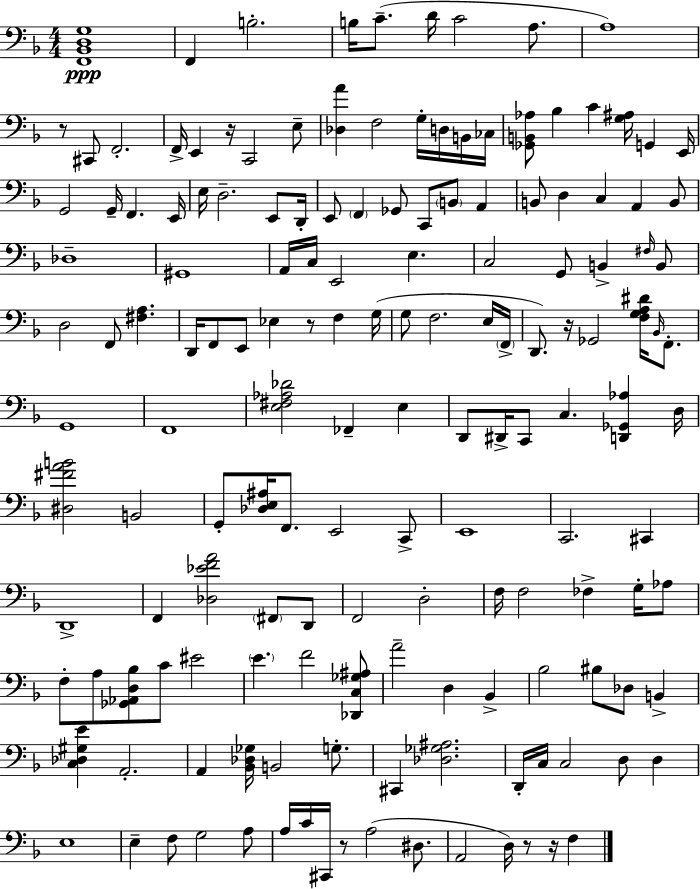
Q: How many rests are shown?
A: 7